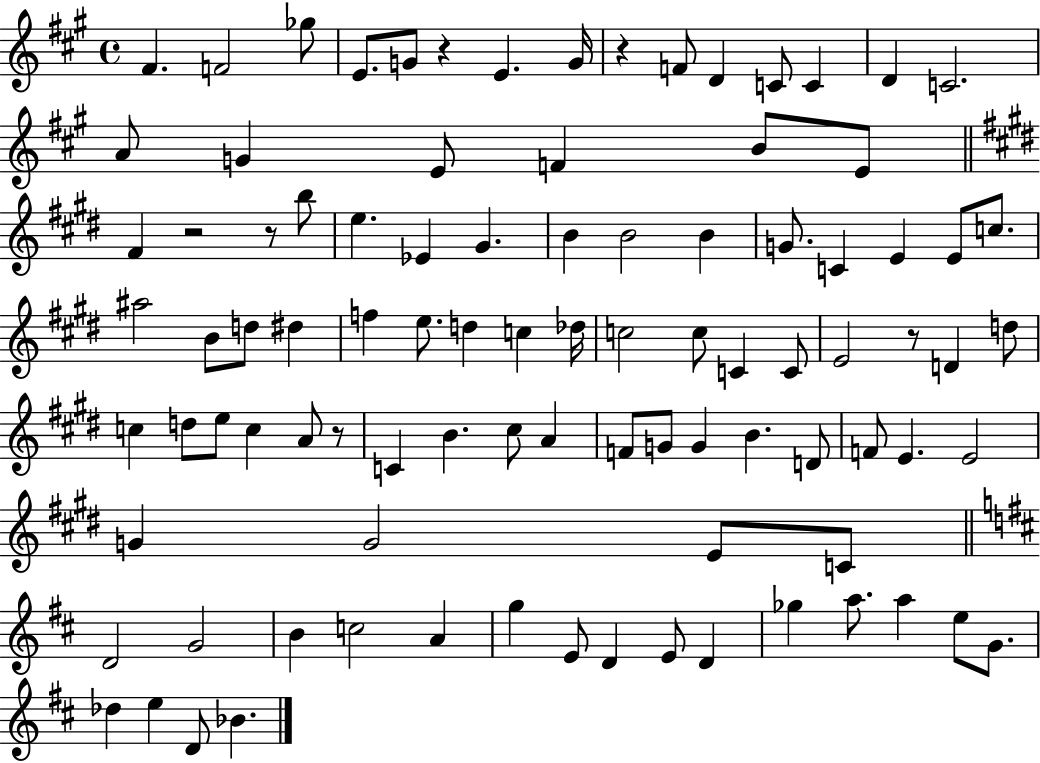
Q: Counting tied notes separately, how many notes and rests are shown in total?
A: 94